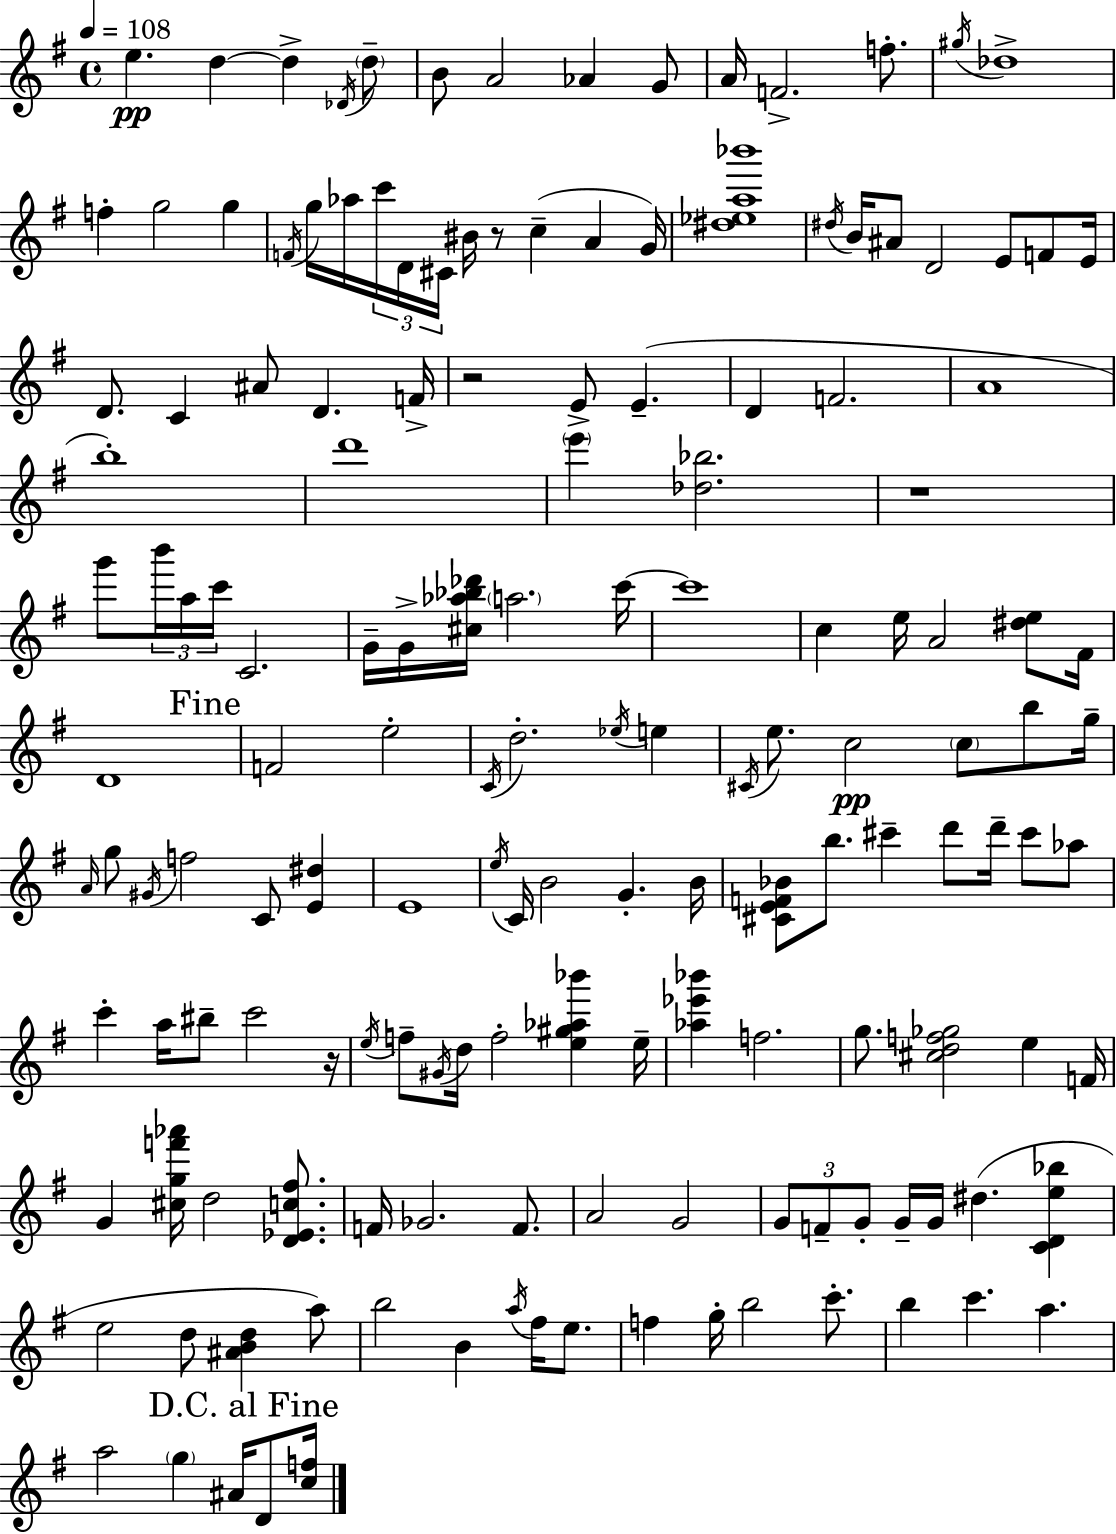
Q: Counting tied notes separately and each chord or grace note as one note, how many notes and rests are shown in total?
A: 155